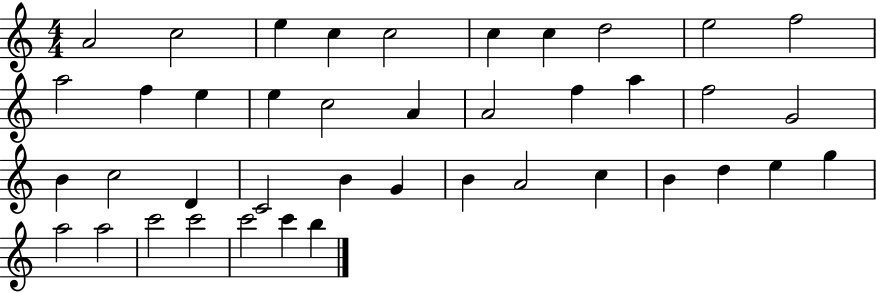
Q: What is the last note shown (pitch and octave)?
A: B5